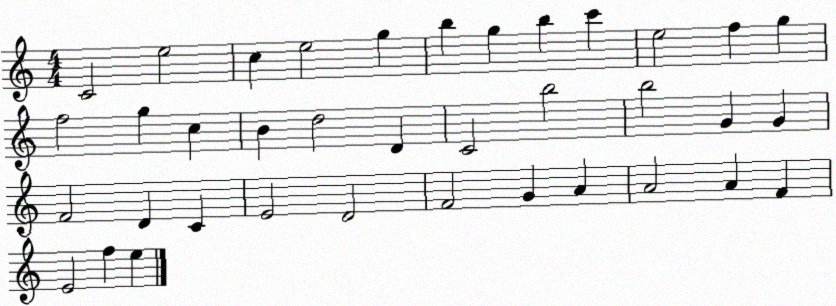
X:1
T:
M:4/4
L:1/8
K:C
C4 e4 | c2 e4 g2 | b2 g2 b2 c'2 | e4 f2 g2 |
f4 g2 c2 | B2 d4 D2 | C4 b4 | b4 G2 G2 |
F4 D2 C2 | E4 D4 | F4 G2 A2 | A4 A2 F2 |
E4 f2 e2 |]